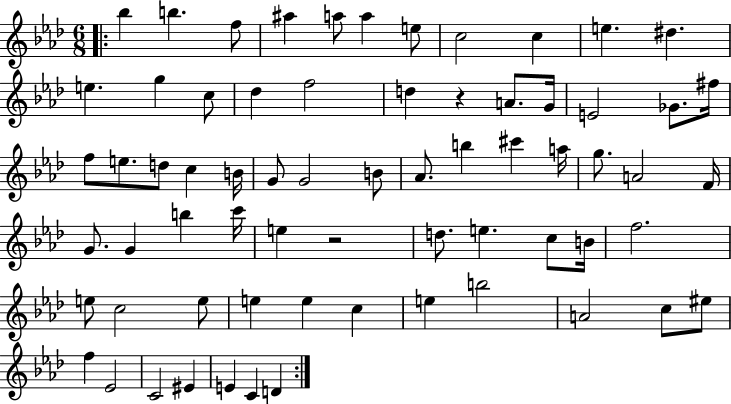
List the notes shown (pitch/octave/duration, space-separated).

Bb5/q B5/q. F5/e A#5/q A5/e A5/q E5/e C5/h C5/q E5/q. D#5/q. E5/q. G5/q C5/e Db5/q F5/h D5/q R/q A4/e. G4/s E4/h Gb4/e. F#5/s F5/e E5/e. D5/e C5/q B4/s G4/e G4/h B4/e Ab4/e. B5/q C#6/q A5/s G5/e. A4/h F4/s G4/e. G4/q B5/q C6/s E5/q R/h D5/e. E5/q. C5/e B4/s F5/h. E5/e C5/h E5/e E5/q E5/q C5/q E5/q B5/h A4/h C5/e E#5/e F5/q Eb4/h C4/h E#4/q E4/q C4/q D4/q